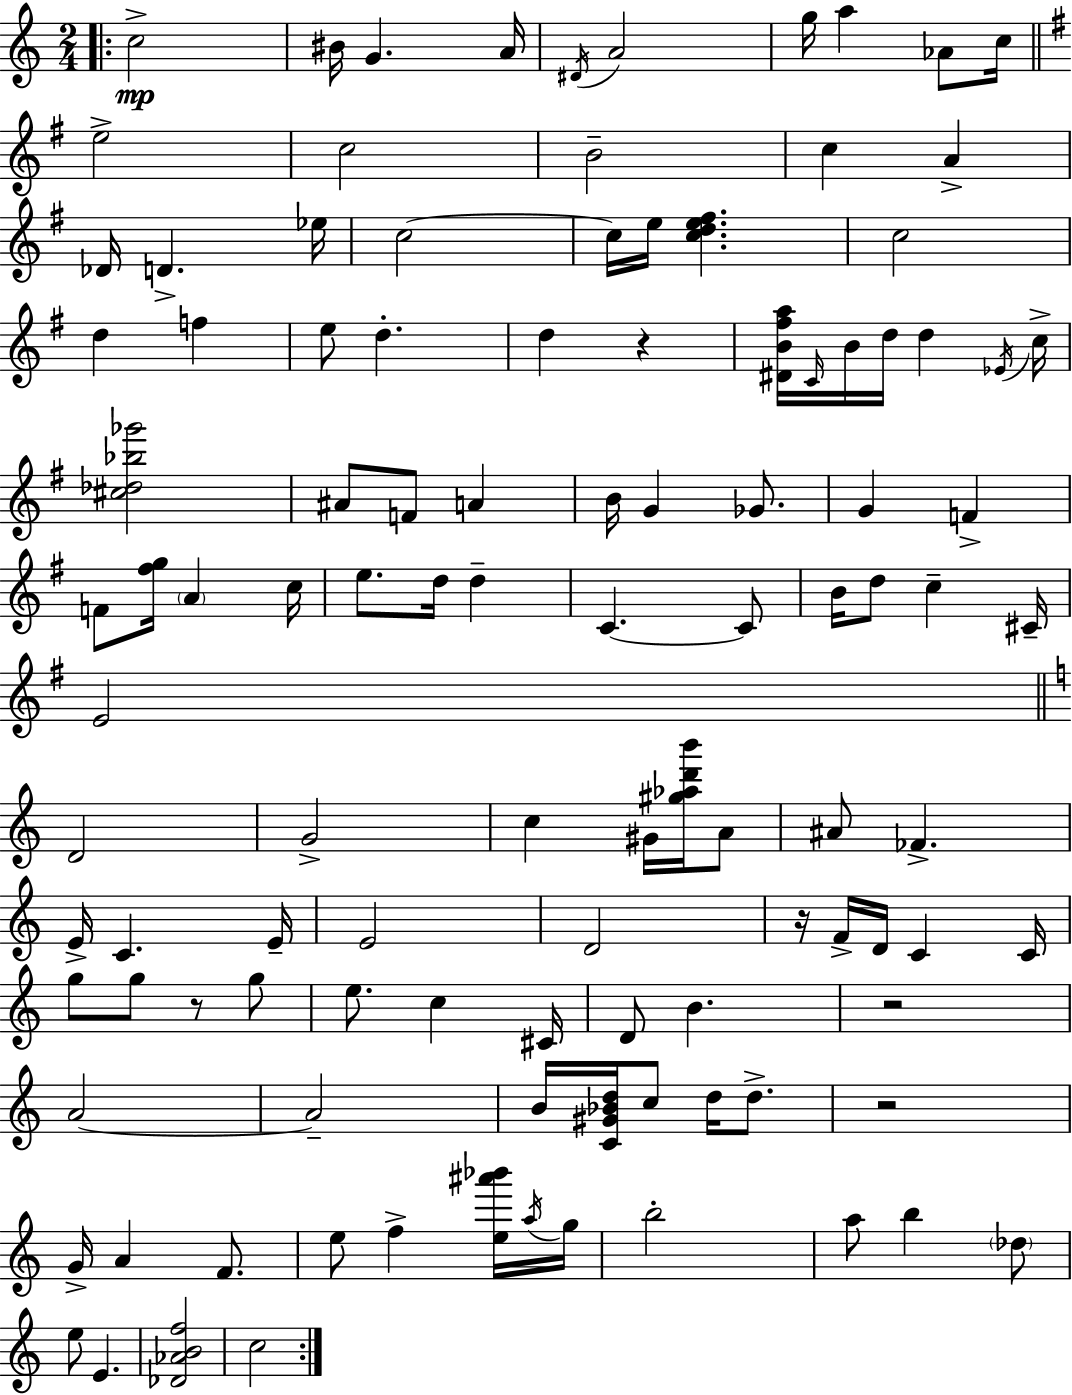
X:1
T:
M:2/4
L:1/8
K:C
|: !mp!!accent!c4 | ^B/2 G3 A/2 | {/^D/2} A4 | g/2 a2 _A c/2 ||
K:G
!accent!e4 | c4 | !tenuto!B4 | c2 !accent!A2 |
_D/2 !accent!=D3 _e/2 | c4- | c/2 e/2 [cdef]3 | c4 |
d2 =f2 | e .d3 | d2 z2 | [^DBfa]/2 {C/2} B/2 =d/2 =d2 {/_E/2} !accent!c/2 |
[^c_d_b_g']4 | ^A =F =A2 | B/2 G2 _G3/2 | G2 !accent!=F2 |
=F [^fg]/2 A2 c/2 | e3/2 d/2 !tenuto!d2 | C3- C | B/2 d !tenuto!c2 !tenuto!^C/2 |
E4 ||
K:C
D4 | !accent!G4 | c2 ^G/2 [^g_ad'b']/2 =A | ^A !accent!_F3 |
!accent!E/2 C3 !tenuto!E/2 | E4 | D4 | z/2 !accent!F/2 D/2 C2 C/2 |
g g z g | e3/2 c2 ^C/2 | D B3 | z4 |
A4- | !tenuto!A4 | B/2 [C^G_Bd]/2 c d/2 !accent!d3/2 | z4 |
!accent!G/2 A2 F3/2 | e !accent!f2 [e^a'_b']/2 {/=a/2} g/2 | .b4 | a b2 _d |
e E3 | [_D_ABf]4 | c4 :|